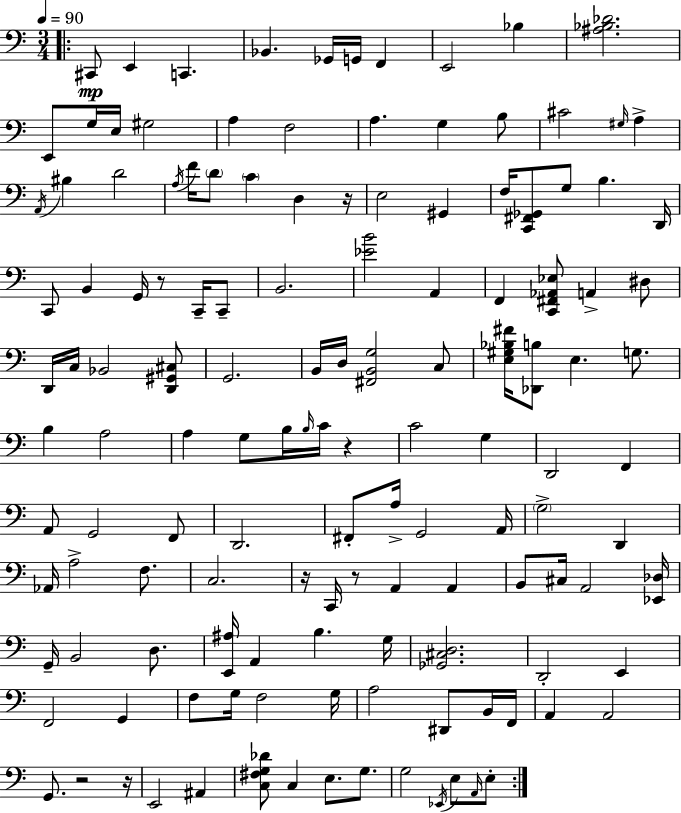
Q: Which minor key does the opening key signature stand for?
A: A minor